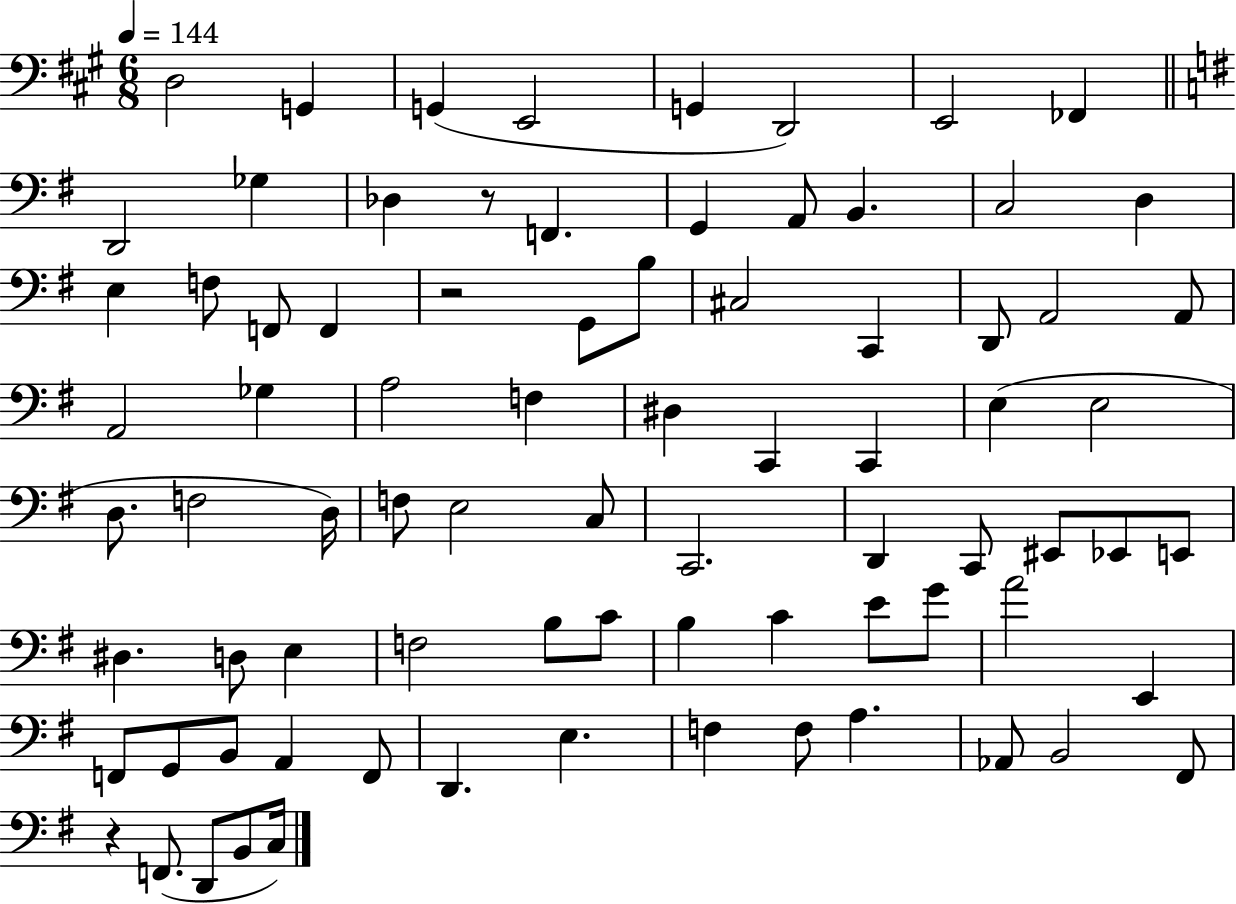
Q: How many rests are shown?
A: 3